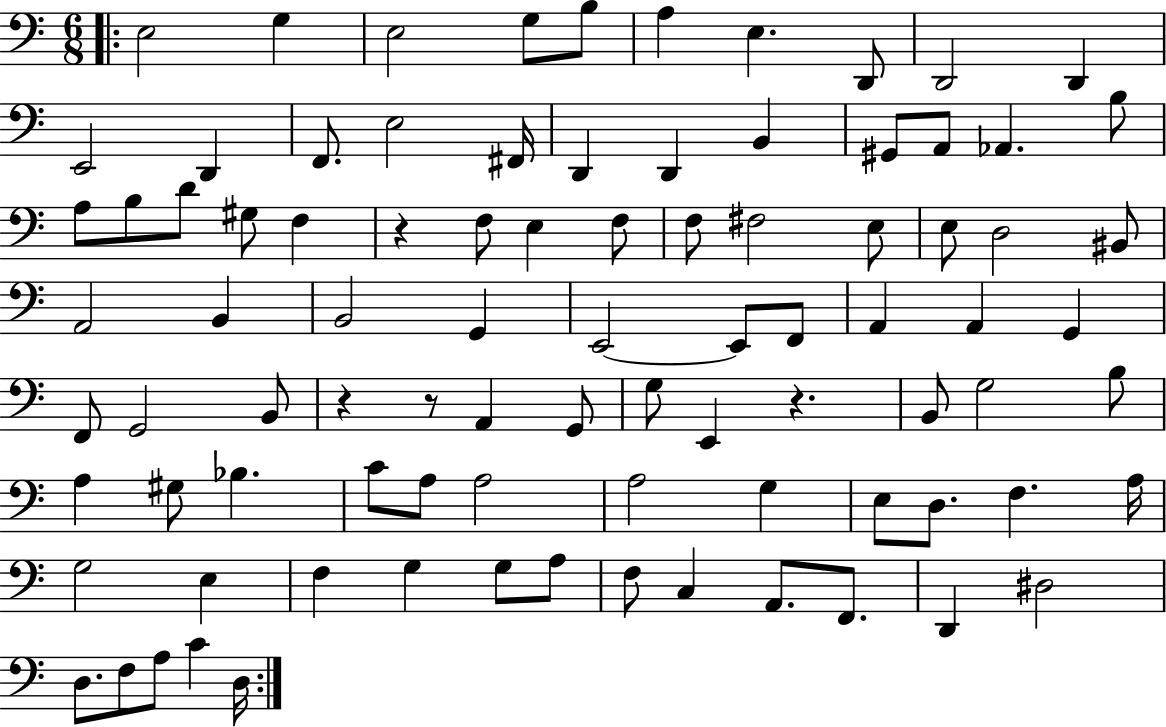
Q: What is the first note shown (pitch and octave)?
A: E3